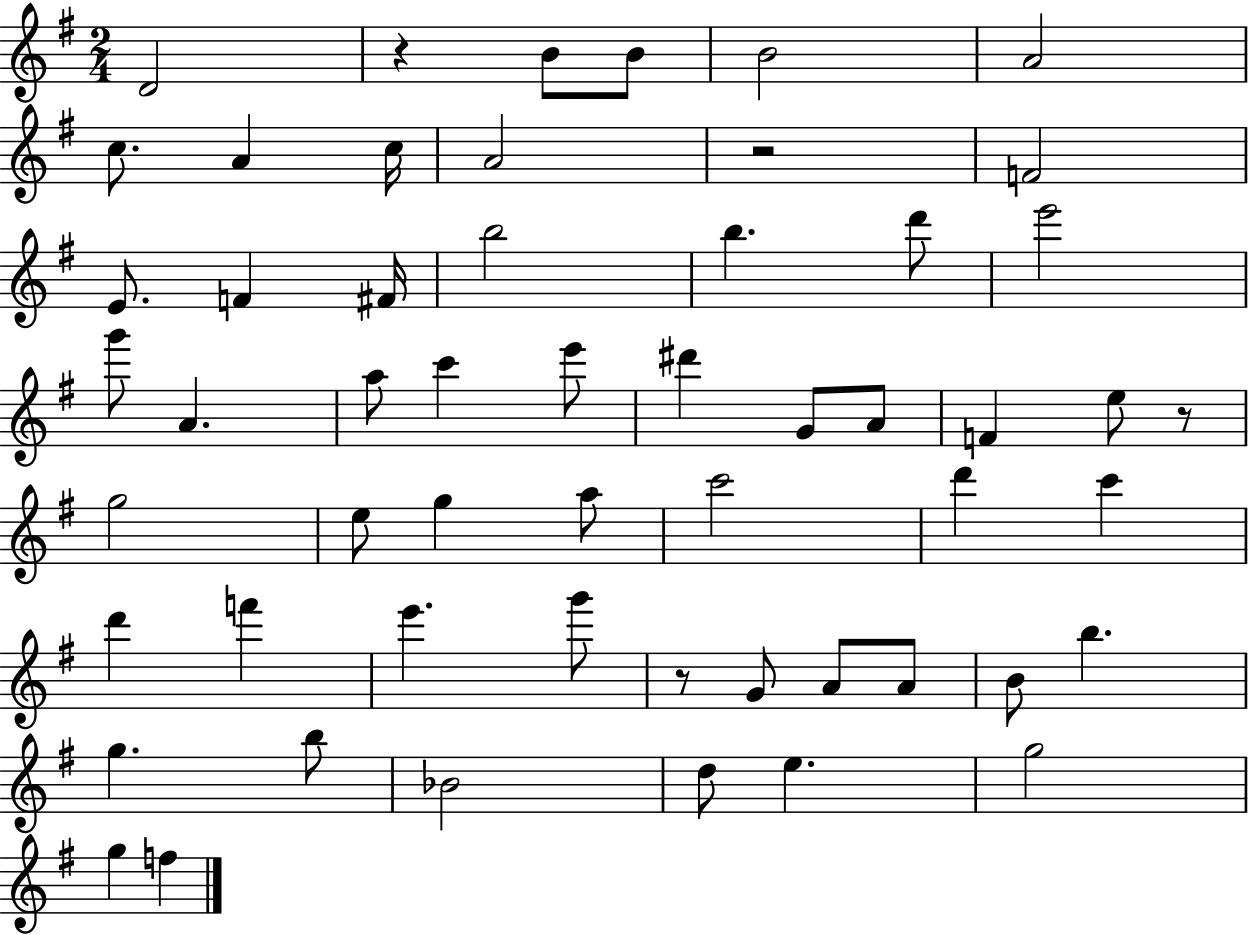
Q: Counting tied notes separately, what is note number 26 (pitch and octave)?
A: F4